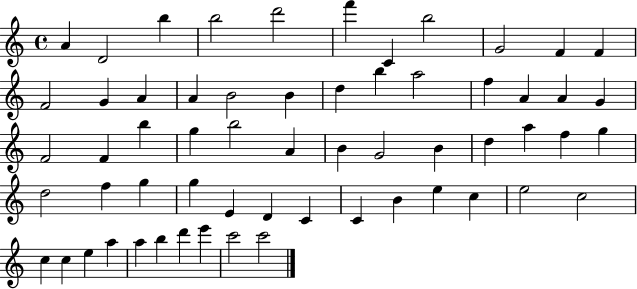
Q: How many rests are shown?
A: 0